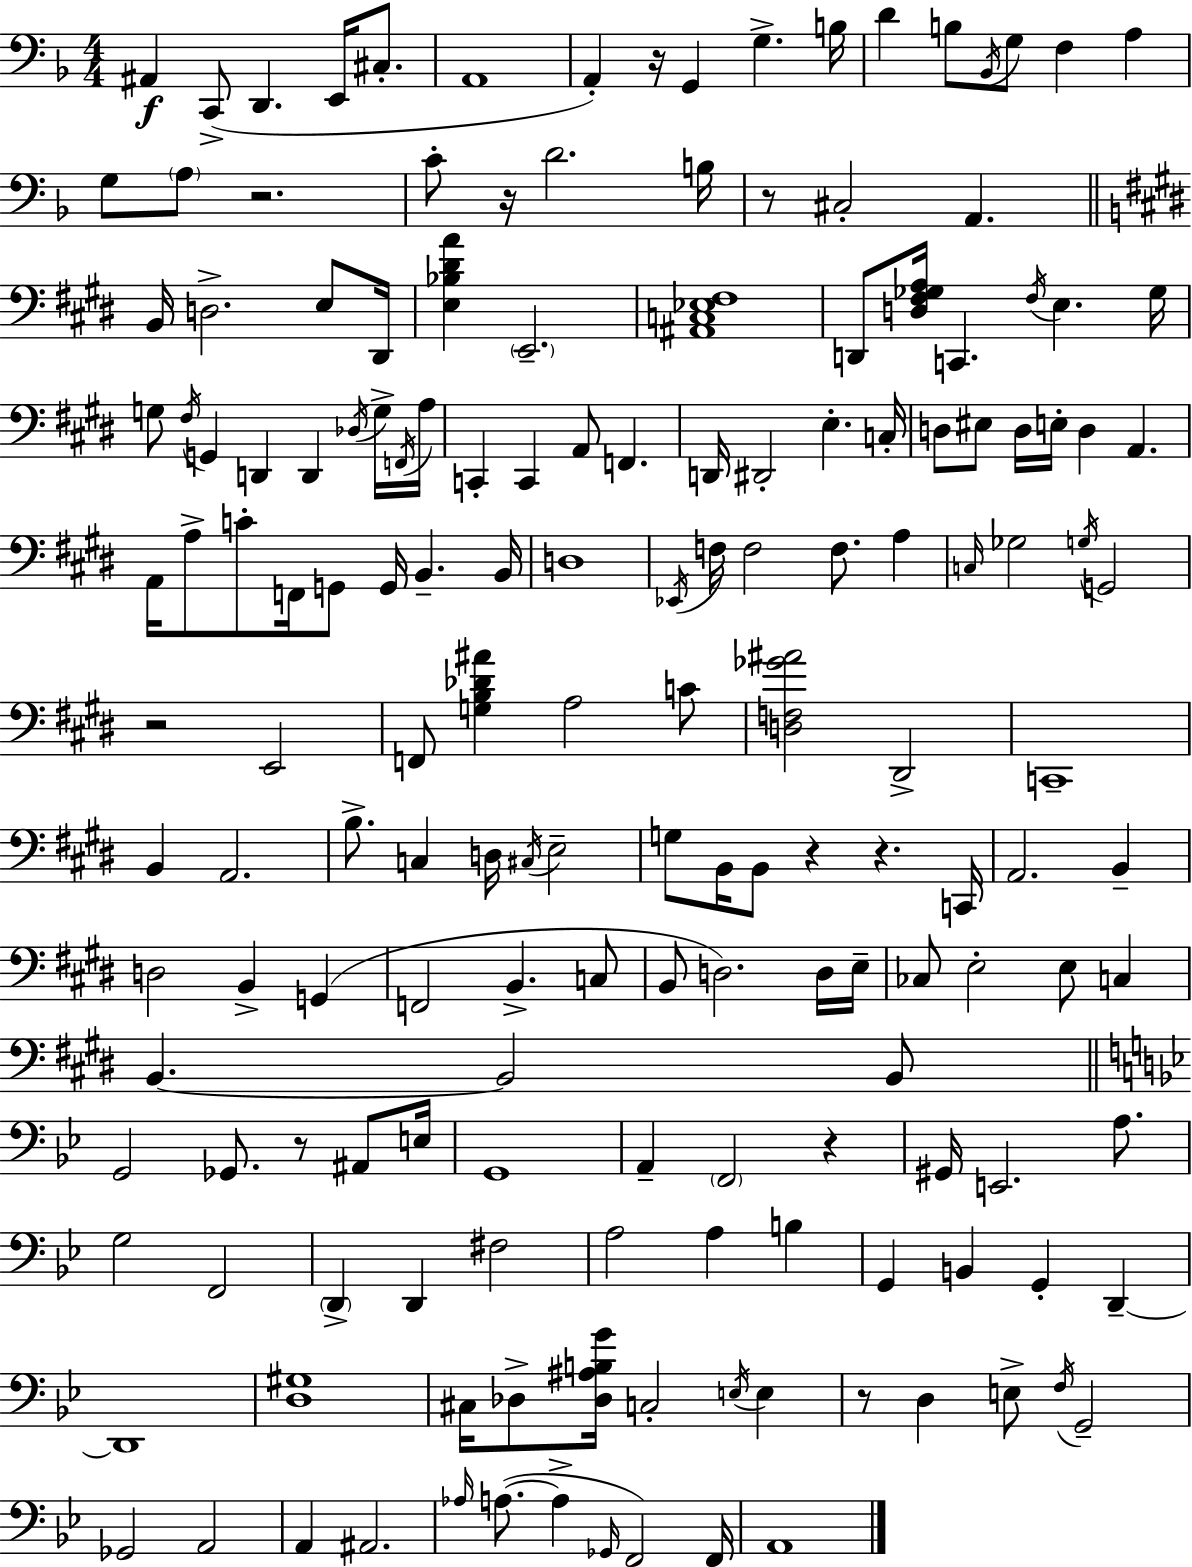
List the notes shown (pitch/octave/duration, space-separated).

A#2/q C2/e D2/q. E2/s C#3/e. A2/w A2/q R/s G2/q G3/q. B3/s D4/q B3/e {Bb2/s} G3/e F3/q A3/q G3/e A3/e R/h. C4/e R/s D4/h. B3/s R/e C#3/h A2/q. B2/s D3/h. E3/e D#2/s [E3,Bb3,D#4,A4]/q E2/h. [A#2,C3,Eb3,F#3]/w D2/e [D3,F#3,Gb3,A3]/s C2/q. {F#3/s} E3/q. Gb3/s G3/e {F#3/s} G2/q D2/q D2/q {Db3/s} G3/s {F2/s} A3/s C2/q C2/q A2/e F2/q. D2/s D#2/h E3/q. C3/s D3/e E#3/e D3/s E3/s D3/q A2/q. A2/s A3/e C4/e F2/s G2/e G2/s B2/q. B2/s D3/w {Eb2/s} F3/s F3/h F3/e. A3/q {C3/s} Gb3/h {G3/s} G2/h R/h E2/h F2/e [G3,B3,Db4,A#4]/q A3/h C4/e [D3,F3,Gb4,A#4]/h D#2/h C2/w B2/q A2/h. B3/e. C3/q D3/s {C#3/s} E3/h G3/e B2/s B2/e R/q R/q. C2/s A2/h. B2/q D3/h B2/q G2/q F2/h B2/q. C3/e B2/e D3/h. D3/s E3/s Cb3/e E3/h E3/e C3/q B2/q. B2/h B2/e G2/h Gb2/e. R/e A#2/e E3/s G2/w A2/q F2/h R/q G#2/s E2/h. A3/e. G3/h F2/h D2/q D2/q F#3/h A3/h A3/q B3/q G2/q B2/q G2/q D2/q D2/w [D3,G#3]/w C#3/s Db3/e [Db3,A#3,B3,G4]/s C3/h {E3/s} E3/q R/e D3/q E3/e {F3/s} G2/h Gb2/h A2/h A2/q A#2/h. {Ab3/s} A3/e. A3/q {Gb2/s} F2/h F2/s A2/w